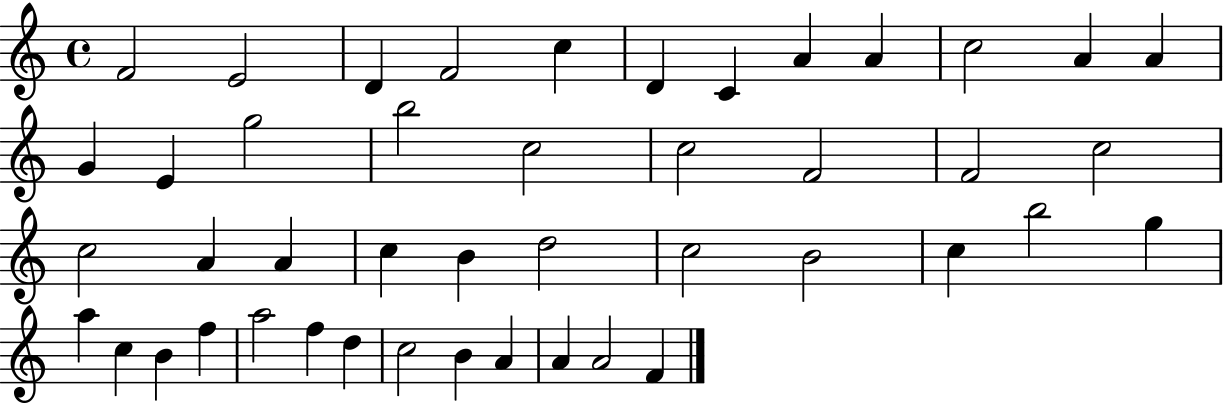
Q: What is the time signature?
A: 4/4